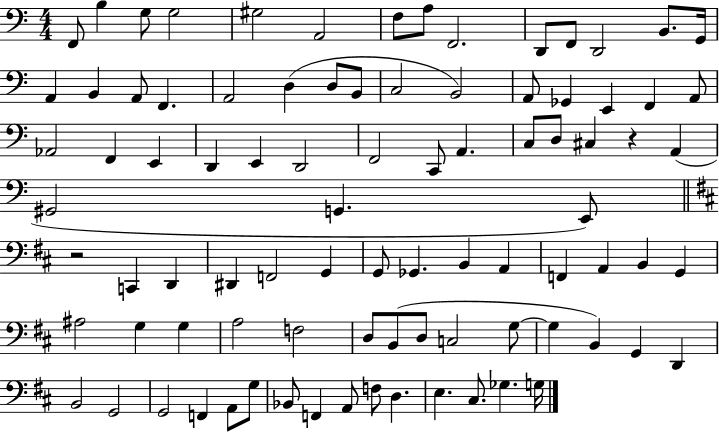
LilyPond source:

{
  \clef bass
  \numericTimeSignature
  \time 4/4
  \key c \major
  f,8 b4 g8 g2 | gis2 a,2 | f8 a8 f,2. | d,8 f,8 d,2 b,8. g,16 | \break a,4 b,4 a,8 f,4. | a,2 d4( d8 b,8 | c2 b,2) | a,8 ges,4 e,4 f,4 a,8 | \break aes,2 f,4 e,4 | d,4 e,4 d,2 | f,2 c,8 a,4. | c8 d8 cis4 r4 a,4( | \break gis,2 g,4. e,8) | \bar "||" \break \key b \minor r2 c,4 d,4 | dis,4 f,2 g,4 | g,8 ges,4. b,4 a,4 | f,4 a,4 b,4 g,4 | \break ais2 g4 g4 | a2 f2 | d8 b,8( d8 c2 g8~ | g4 b,4) g,4 d,4 | \break b,2 g,2 | g,2 f,4 a,8 g8 | bes,8 f,4 a,8 f8 d4. | e4. cis8. ges4. g16 | \break \bar "|."
}